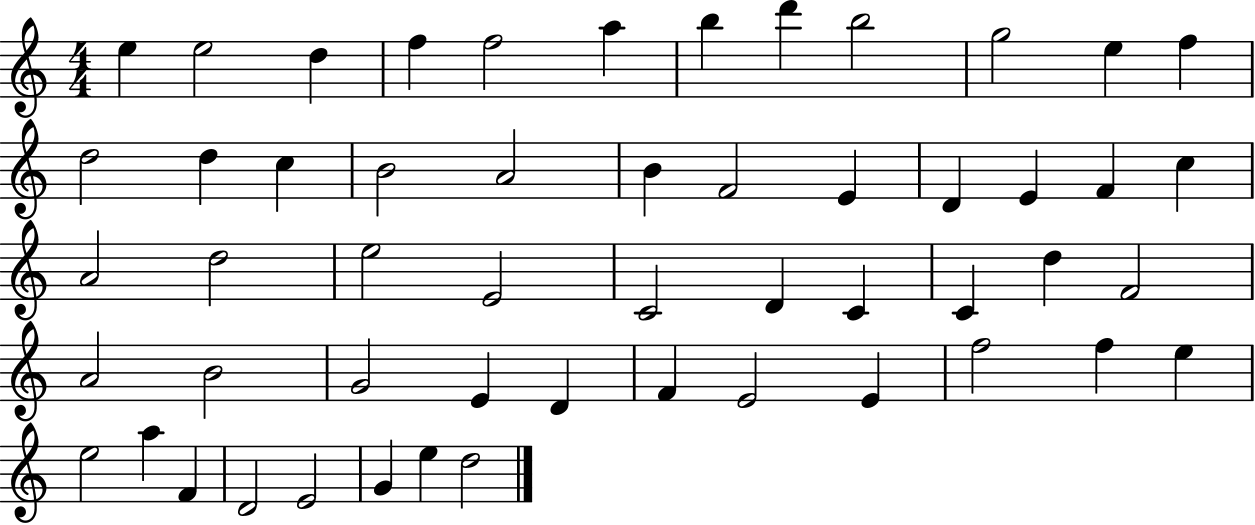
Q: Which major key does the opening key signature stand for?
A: C major